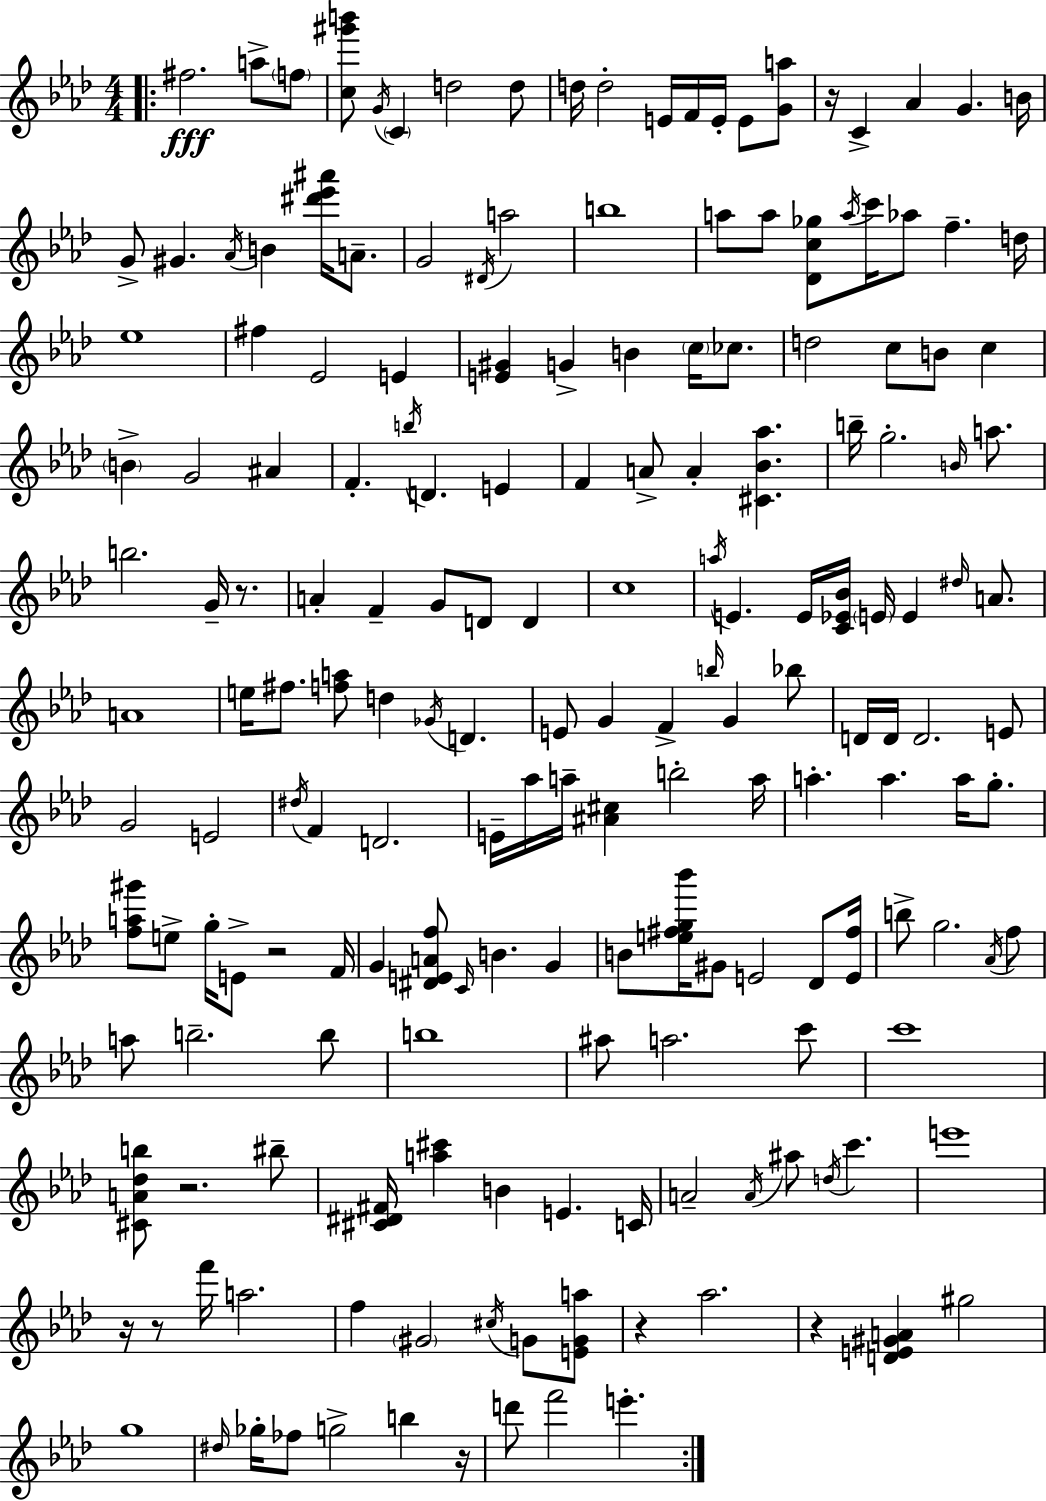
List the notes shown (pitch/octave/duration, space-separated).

F#5/h. A5/e F5/e [C5,G#6,B6]/e {G4/s} C4/q D5/h D5/e D5/s D5/h E4/s F4/s E4/s E4/e [G4,A5]/e R/s C4/q Ab4/q G4/q. B4/s G4/e G#4/q. {Ab4/s} B4/q [D#6,Eb6,A#6]/s A4/e. G4/h {D#4/s} A5/h B5/w A5/e A5/e [Db4,C5,Gb5]/e {A5/s} C6/s Ab5/e F5/q. D5/s Eb5/w F#5/q Eb4/h E4/q [E4,G#4]/q G4/q B4/q C5/s Cb5/e. D5/h C5/e B4/e C5/q B4/q G4/h A#4/q F4/q. {B5/s} D4/q. E4/q F4/q A4/e A4/q [C#4,Bb4,Ab5]/q. B5/s G5/h. {B4/s} A5/e. B5/h. G4/s R/e. A4/q F4/q G4/e D4/e D4/q C5/w {A5/s} E4/q. E4/s [C4,Eb4,Bb4]/s E4/s E4/q {D#5/s} A4/e. A4/w E5/s F#5/e. [F5,A5]/e D5/q {Gb4/s} D4/q. E4/e G4/q F4/q {B5/s} G4/q Bb5/e D4/s D4/s D4/h. E4/e G4/h E4/h {D#5/s} F4/q D4/h. E4/s Ab5/s A5/s [A#4,C#5]/q B5/h A5/s A5/q. A5/q. A5/s G5/e. [F5,A5,G#6]/e E5/e G5/s E4/e R/h F4/s G4/q [D#4,E4,A4,F5]/e {C4/s} B4/q. G4/q B4/e [E5,F#5,G5,Bb6]/s G#4/e E4/h Db4/e [E4,F#5]/s B5/e G5/h. {Ab4/s} F5/e A5/e B5/h. B5/e B5/w A#5/e A5/h. C6/e C6/w [C#4,A4,Db5,B5]/e R/h. B#5/e [C#4,D#4,F#4]/s [A5,C#6]/q B4/q E4/q. C4/s A4/h {A4/s} A#5/e {D5/s} C6/q. E6/w R/s R/e F6/s A5/h. F5/q G#4/h {C#5/s} G4/e [E4,G4,A5]/e R/q Ab5/h. R/q [D4,E4,G#4,A4]/q G#5/h G5/w {D#5/s} Gb5/s Fb5/e G5/h B5/q R/s D6/e F6/h E6/q.